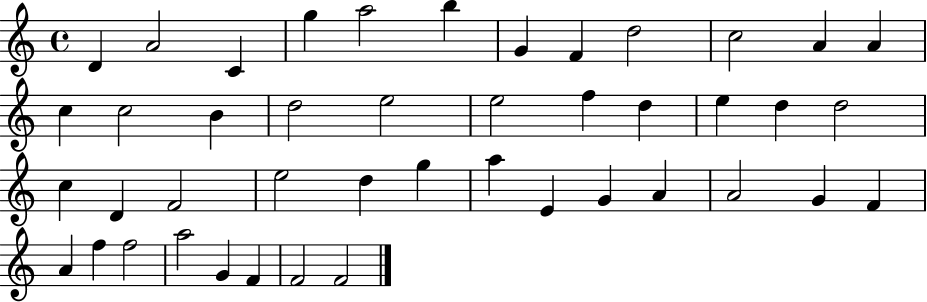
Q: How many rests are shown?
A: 0